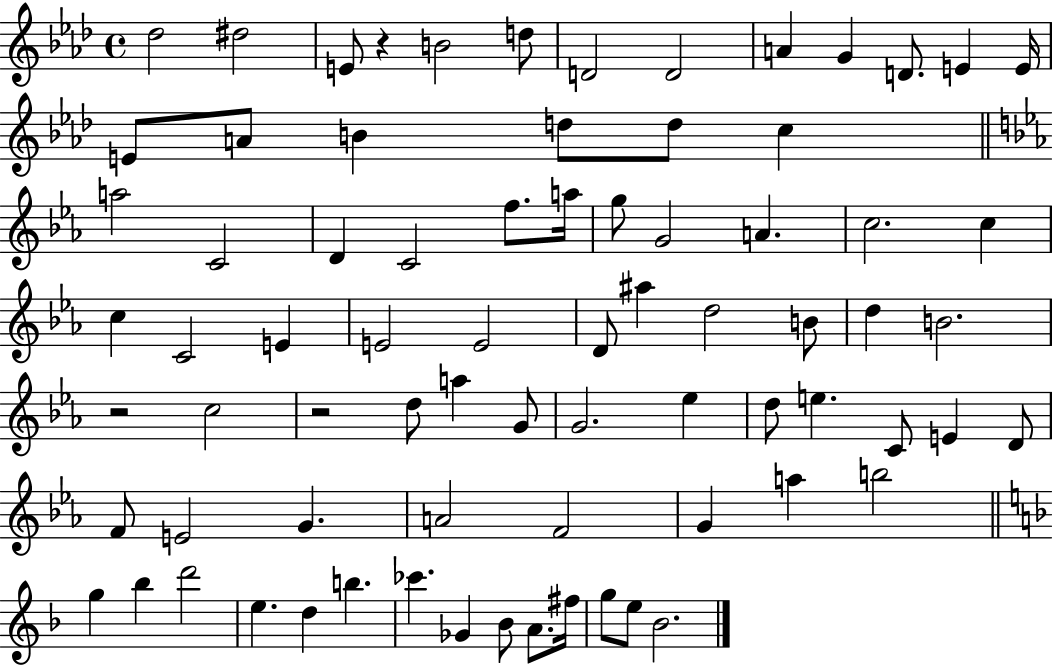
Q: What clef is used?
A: treble